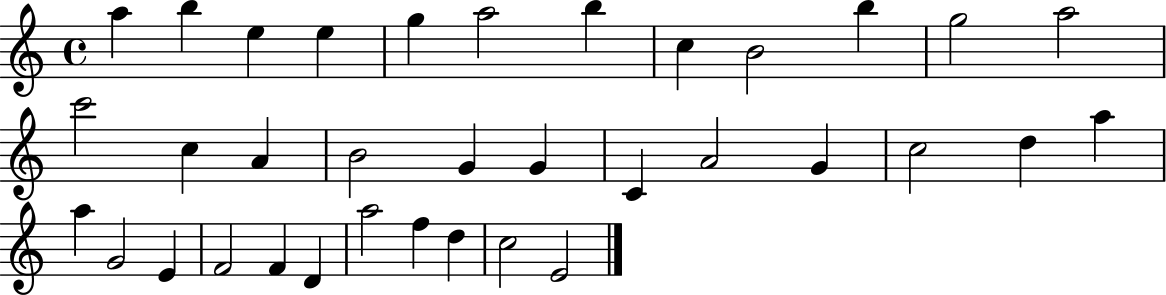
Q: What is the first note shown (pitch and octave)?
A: A5